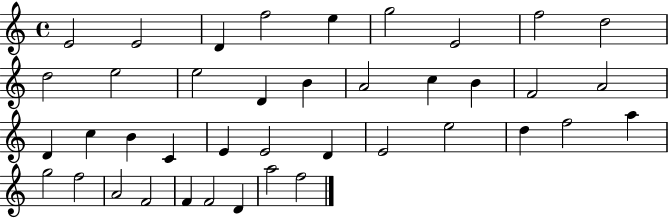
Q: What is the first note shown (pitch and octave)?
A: E4